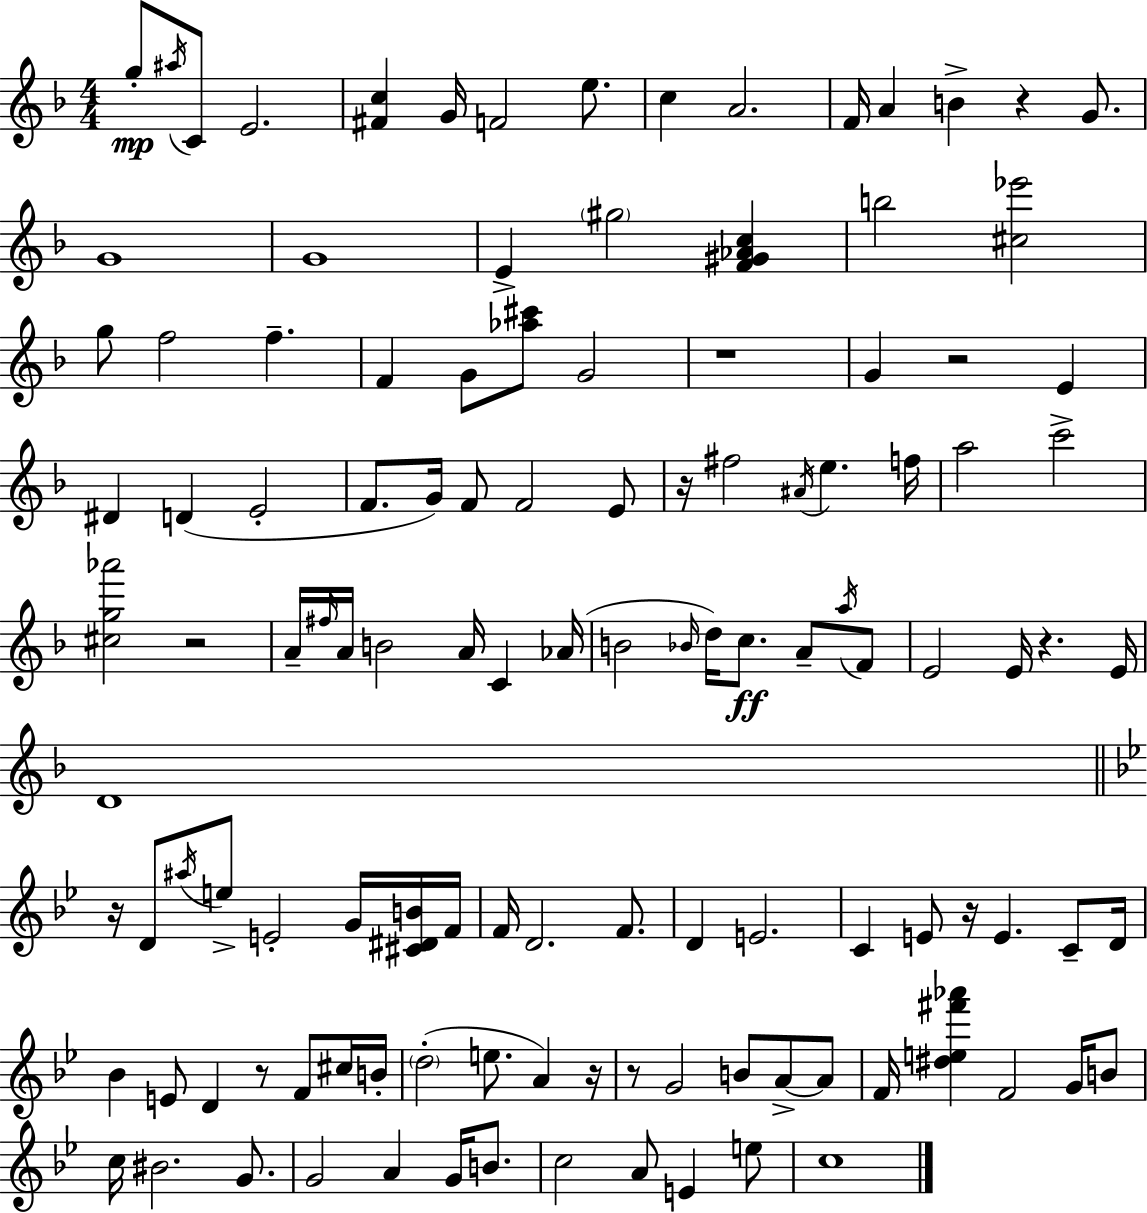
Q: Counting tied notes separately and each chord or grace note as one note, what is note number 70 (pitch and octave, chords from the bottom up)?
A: F4